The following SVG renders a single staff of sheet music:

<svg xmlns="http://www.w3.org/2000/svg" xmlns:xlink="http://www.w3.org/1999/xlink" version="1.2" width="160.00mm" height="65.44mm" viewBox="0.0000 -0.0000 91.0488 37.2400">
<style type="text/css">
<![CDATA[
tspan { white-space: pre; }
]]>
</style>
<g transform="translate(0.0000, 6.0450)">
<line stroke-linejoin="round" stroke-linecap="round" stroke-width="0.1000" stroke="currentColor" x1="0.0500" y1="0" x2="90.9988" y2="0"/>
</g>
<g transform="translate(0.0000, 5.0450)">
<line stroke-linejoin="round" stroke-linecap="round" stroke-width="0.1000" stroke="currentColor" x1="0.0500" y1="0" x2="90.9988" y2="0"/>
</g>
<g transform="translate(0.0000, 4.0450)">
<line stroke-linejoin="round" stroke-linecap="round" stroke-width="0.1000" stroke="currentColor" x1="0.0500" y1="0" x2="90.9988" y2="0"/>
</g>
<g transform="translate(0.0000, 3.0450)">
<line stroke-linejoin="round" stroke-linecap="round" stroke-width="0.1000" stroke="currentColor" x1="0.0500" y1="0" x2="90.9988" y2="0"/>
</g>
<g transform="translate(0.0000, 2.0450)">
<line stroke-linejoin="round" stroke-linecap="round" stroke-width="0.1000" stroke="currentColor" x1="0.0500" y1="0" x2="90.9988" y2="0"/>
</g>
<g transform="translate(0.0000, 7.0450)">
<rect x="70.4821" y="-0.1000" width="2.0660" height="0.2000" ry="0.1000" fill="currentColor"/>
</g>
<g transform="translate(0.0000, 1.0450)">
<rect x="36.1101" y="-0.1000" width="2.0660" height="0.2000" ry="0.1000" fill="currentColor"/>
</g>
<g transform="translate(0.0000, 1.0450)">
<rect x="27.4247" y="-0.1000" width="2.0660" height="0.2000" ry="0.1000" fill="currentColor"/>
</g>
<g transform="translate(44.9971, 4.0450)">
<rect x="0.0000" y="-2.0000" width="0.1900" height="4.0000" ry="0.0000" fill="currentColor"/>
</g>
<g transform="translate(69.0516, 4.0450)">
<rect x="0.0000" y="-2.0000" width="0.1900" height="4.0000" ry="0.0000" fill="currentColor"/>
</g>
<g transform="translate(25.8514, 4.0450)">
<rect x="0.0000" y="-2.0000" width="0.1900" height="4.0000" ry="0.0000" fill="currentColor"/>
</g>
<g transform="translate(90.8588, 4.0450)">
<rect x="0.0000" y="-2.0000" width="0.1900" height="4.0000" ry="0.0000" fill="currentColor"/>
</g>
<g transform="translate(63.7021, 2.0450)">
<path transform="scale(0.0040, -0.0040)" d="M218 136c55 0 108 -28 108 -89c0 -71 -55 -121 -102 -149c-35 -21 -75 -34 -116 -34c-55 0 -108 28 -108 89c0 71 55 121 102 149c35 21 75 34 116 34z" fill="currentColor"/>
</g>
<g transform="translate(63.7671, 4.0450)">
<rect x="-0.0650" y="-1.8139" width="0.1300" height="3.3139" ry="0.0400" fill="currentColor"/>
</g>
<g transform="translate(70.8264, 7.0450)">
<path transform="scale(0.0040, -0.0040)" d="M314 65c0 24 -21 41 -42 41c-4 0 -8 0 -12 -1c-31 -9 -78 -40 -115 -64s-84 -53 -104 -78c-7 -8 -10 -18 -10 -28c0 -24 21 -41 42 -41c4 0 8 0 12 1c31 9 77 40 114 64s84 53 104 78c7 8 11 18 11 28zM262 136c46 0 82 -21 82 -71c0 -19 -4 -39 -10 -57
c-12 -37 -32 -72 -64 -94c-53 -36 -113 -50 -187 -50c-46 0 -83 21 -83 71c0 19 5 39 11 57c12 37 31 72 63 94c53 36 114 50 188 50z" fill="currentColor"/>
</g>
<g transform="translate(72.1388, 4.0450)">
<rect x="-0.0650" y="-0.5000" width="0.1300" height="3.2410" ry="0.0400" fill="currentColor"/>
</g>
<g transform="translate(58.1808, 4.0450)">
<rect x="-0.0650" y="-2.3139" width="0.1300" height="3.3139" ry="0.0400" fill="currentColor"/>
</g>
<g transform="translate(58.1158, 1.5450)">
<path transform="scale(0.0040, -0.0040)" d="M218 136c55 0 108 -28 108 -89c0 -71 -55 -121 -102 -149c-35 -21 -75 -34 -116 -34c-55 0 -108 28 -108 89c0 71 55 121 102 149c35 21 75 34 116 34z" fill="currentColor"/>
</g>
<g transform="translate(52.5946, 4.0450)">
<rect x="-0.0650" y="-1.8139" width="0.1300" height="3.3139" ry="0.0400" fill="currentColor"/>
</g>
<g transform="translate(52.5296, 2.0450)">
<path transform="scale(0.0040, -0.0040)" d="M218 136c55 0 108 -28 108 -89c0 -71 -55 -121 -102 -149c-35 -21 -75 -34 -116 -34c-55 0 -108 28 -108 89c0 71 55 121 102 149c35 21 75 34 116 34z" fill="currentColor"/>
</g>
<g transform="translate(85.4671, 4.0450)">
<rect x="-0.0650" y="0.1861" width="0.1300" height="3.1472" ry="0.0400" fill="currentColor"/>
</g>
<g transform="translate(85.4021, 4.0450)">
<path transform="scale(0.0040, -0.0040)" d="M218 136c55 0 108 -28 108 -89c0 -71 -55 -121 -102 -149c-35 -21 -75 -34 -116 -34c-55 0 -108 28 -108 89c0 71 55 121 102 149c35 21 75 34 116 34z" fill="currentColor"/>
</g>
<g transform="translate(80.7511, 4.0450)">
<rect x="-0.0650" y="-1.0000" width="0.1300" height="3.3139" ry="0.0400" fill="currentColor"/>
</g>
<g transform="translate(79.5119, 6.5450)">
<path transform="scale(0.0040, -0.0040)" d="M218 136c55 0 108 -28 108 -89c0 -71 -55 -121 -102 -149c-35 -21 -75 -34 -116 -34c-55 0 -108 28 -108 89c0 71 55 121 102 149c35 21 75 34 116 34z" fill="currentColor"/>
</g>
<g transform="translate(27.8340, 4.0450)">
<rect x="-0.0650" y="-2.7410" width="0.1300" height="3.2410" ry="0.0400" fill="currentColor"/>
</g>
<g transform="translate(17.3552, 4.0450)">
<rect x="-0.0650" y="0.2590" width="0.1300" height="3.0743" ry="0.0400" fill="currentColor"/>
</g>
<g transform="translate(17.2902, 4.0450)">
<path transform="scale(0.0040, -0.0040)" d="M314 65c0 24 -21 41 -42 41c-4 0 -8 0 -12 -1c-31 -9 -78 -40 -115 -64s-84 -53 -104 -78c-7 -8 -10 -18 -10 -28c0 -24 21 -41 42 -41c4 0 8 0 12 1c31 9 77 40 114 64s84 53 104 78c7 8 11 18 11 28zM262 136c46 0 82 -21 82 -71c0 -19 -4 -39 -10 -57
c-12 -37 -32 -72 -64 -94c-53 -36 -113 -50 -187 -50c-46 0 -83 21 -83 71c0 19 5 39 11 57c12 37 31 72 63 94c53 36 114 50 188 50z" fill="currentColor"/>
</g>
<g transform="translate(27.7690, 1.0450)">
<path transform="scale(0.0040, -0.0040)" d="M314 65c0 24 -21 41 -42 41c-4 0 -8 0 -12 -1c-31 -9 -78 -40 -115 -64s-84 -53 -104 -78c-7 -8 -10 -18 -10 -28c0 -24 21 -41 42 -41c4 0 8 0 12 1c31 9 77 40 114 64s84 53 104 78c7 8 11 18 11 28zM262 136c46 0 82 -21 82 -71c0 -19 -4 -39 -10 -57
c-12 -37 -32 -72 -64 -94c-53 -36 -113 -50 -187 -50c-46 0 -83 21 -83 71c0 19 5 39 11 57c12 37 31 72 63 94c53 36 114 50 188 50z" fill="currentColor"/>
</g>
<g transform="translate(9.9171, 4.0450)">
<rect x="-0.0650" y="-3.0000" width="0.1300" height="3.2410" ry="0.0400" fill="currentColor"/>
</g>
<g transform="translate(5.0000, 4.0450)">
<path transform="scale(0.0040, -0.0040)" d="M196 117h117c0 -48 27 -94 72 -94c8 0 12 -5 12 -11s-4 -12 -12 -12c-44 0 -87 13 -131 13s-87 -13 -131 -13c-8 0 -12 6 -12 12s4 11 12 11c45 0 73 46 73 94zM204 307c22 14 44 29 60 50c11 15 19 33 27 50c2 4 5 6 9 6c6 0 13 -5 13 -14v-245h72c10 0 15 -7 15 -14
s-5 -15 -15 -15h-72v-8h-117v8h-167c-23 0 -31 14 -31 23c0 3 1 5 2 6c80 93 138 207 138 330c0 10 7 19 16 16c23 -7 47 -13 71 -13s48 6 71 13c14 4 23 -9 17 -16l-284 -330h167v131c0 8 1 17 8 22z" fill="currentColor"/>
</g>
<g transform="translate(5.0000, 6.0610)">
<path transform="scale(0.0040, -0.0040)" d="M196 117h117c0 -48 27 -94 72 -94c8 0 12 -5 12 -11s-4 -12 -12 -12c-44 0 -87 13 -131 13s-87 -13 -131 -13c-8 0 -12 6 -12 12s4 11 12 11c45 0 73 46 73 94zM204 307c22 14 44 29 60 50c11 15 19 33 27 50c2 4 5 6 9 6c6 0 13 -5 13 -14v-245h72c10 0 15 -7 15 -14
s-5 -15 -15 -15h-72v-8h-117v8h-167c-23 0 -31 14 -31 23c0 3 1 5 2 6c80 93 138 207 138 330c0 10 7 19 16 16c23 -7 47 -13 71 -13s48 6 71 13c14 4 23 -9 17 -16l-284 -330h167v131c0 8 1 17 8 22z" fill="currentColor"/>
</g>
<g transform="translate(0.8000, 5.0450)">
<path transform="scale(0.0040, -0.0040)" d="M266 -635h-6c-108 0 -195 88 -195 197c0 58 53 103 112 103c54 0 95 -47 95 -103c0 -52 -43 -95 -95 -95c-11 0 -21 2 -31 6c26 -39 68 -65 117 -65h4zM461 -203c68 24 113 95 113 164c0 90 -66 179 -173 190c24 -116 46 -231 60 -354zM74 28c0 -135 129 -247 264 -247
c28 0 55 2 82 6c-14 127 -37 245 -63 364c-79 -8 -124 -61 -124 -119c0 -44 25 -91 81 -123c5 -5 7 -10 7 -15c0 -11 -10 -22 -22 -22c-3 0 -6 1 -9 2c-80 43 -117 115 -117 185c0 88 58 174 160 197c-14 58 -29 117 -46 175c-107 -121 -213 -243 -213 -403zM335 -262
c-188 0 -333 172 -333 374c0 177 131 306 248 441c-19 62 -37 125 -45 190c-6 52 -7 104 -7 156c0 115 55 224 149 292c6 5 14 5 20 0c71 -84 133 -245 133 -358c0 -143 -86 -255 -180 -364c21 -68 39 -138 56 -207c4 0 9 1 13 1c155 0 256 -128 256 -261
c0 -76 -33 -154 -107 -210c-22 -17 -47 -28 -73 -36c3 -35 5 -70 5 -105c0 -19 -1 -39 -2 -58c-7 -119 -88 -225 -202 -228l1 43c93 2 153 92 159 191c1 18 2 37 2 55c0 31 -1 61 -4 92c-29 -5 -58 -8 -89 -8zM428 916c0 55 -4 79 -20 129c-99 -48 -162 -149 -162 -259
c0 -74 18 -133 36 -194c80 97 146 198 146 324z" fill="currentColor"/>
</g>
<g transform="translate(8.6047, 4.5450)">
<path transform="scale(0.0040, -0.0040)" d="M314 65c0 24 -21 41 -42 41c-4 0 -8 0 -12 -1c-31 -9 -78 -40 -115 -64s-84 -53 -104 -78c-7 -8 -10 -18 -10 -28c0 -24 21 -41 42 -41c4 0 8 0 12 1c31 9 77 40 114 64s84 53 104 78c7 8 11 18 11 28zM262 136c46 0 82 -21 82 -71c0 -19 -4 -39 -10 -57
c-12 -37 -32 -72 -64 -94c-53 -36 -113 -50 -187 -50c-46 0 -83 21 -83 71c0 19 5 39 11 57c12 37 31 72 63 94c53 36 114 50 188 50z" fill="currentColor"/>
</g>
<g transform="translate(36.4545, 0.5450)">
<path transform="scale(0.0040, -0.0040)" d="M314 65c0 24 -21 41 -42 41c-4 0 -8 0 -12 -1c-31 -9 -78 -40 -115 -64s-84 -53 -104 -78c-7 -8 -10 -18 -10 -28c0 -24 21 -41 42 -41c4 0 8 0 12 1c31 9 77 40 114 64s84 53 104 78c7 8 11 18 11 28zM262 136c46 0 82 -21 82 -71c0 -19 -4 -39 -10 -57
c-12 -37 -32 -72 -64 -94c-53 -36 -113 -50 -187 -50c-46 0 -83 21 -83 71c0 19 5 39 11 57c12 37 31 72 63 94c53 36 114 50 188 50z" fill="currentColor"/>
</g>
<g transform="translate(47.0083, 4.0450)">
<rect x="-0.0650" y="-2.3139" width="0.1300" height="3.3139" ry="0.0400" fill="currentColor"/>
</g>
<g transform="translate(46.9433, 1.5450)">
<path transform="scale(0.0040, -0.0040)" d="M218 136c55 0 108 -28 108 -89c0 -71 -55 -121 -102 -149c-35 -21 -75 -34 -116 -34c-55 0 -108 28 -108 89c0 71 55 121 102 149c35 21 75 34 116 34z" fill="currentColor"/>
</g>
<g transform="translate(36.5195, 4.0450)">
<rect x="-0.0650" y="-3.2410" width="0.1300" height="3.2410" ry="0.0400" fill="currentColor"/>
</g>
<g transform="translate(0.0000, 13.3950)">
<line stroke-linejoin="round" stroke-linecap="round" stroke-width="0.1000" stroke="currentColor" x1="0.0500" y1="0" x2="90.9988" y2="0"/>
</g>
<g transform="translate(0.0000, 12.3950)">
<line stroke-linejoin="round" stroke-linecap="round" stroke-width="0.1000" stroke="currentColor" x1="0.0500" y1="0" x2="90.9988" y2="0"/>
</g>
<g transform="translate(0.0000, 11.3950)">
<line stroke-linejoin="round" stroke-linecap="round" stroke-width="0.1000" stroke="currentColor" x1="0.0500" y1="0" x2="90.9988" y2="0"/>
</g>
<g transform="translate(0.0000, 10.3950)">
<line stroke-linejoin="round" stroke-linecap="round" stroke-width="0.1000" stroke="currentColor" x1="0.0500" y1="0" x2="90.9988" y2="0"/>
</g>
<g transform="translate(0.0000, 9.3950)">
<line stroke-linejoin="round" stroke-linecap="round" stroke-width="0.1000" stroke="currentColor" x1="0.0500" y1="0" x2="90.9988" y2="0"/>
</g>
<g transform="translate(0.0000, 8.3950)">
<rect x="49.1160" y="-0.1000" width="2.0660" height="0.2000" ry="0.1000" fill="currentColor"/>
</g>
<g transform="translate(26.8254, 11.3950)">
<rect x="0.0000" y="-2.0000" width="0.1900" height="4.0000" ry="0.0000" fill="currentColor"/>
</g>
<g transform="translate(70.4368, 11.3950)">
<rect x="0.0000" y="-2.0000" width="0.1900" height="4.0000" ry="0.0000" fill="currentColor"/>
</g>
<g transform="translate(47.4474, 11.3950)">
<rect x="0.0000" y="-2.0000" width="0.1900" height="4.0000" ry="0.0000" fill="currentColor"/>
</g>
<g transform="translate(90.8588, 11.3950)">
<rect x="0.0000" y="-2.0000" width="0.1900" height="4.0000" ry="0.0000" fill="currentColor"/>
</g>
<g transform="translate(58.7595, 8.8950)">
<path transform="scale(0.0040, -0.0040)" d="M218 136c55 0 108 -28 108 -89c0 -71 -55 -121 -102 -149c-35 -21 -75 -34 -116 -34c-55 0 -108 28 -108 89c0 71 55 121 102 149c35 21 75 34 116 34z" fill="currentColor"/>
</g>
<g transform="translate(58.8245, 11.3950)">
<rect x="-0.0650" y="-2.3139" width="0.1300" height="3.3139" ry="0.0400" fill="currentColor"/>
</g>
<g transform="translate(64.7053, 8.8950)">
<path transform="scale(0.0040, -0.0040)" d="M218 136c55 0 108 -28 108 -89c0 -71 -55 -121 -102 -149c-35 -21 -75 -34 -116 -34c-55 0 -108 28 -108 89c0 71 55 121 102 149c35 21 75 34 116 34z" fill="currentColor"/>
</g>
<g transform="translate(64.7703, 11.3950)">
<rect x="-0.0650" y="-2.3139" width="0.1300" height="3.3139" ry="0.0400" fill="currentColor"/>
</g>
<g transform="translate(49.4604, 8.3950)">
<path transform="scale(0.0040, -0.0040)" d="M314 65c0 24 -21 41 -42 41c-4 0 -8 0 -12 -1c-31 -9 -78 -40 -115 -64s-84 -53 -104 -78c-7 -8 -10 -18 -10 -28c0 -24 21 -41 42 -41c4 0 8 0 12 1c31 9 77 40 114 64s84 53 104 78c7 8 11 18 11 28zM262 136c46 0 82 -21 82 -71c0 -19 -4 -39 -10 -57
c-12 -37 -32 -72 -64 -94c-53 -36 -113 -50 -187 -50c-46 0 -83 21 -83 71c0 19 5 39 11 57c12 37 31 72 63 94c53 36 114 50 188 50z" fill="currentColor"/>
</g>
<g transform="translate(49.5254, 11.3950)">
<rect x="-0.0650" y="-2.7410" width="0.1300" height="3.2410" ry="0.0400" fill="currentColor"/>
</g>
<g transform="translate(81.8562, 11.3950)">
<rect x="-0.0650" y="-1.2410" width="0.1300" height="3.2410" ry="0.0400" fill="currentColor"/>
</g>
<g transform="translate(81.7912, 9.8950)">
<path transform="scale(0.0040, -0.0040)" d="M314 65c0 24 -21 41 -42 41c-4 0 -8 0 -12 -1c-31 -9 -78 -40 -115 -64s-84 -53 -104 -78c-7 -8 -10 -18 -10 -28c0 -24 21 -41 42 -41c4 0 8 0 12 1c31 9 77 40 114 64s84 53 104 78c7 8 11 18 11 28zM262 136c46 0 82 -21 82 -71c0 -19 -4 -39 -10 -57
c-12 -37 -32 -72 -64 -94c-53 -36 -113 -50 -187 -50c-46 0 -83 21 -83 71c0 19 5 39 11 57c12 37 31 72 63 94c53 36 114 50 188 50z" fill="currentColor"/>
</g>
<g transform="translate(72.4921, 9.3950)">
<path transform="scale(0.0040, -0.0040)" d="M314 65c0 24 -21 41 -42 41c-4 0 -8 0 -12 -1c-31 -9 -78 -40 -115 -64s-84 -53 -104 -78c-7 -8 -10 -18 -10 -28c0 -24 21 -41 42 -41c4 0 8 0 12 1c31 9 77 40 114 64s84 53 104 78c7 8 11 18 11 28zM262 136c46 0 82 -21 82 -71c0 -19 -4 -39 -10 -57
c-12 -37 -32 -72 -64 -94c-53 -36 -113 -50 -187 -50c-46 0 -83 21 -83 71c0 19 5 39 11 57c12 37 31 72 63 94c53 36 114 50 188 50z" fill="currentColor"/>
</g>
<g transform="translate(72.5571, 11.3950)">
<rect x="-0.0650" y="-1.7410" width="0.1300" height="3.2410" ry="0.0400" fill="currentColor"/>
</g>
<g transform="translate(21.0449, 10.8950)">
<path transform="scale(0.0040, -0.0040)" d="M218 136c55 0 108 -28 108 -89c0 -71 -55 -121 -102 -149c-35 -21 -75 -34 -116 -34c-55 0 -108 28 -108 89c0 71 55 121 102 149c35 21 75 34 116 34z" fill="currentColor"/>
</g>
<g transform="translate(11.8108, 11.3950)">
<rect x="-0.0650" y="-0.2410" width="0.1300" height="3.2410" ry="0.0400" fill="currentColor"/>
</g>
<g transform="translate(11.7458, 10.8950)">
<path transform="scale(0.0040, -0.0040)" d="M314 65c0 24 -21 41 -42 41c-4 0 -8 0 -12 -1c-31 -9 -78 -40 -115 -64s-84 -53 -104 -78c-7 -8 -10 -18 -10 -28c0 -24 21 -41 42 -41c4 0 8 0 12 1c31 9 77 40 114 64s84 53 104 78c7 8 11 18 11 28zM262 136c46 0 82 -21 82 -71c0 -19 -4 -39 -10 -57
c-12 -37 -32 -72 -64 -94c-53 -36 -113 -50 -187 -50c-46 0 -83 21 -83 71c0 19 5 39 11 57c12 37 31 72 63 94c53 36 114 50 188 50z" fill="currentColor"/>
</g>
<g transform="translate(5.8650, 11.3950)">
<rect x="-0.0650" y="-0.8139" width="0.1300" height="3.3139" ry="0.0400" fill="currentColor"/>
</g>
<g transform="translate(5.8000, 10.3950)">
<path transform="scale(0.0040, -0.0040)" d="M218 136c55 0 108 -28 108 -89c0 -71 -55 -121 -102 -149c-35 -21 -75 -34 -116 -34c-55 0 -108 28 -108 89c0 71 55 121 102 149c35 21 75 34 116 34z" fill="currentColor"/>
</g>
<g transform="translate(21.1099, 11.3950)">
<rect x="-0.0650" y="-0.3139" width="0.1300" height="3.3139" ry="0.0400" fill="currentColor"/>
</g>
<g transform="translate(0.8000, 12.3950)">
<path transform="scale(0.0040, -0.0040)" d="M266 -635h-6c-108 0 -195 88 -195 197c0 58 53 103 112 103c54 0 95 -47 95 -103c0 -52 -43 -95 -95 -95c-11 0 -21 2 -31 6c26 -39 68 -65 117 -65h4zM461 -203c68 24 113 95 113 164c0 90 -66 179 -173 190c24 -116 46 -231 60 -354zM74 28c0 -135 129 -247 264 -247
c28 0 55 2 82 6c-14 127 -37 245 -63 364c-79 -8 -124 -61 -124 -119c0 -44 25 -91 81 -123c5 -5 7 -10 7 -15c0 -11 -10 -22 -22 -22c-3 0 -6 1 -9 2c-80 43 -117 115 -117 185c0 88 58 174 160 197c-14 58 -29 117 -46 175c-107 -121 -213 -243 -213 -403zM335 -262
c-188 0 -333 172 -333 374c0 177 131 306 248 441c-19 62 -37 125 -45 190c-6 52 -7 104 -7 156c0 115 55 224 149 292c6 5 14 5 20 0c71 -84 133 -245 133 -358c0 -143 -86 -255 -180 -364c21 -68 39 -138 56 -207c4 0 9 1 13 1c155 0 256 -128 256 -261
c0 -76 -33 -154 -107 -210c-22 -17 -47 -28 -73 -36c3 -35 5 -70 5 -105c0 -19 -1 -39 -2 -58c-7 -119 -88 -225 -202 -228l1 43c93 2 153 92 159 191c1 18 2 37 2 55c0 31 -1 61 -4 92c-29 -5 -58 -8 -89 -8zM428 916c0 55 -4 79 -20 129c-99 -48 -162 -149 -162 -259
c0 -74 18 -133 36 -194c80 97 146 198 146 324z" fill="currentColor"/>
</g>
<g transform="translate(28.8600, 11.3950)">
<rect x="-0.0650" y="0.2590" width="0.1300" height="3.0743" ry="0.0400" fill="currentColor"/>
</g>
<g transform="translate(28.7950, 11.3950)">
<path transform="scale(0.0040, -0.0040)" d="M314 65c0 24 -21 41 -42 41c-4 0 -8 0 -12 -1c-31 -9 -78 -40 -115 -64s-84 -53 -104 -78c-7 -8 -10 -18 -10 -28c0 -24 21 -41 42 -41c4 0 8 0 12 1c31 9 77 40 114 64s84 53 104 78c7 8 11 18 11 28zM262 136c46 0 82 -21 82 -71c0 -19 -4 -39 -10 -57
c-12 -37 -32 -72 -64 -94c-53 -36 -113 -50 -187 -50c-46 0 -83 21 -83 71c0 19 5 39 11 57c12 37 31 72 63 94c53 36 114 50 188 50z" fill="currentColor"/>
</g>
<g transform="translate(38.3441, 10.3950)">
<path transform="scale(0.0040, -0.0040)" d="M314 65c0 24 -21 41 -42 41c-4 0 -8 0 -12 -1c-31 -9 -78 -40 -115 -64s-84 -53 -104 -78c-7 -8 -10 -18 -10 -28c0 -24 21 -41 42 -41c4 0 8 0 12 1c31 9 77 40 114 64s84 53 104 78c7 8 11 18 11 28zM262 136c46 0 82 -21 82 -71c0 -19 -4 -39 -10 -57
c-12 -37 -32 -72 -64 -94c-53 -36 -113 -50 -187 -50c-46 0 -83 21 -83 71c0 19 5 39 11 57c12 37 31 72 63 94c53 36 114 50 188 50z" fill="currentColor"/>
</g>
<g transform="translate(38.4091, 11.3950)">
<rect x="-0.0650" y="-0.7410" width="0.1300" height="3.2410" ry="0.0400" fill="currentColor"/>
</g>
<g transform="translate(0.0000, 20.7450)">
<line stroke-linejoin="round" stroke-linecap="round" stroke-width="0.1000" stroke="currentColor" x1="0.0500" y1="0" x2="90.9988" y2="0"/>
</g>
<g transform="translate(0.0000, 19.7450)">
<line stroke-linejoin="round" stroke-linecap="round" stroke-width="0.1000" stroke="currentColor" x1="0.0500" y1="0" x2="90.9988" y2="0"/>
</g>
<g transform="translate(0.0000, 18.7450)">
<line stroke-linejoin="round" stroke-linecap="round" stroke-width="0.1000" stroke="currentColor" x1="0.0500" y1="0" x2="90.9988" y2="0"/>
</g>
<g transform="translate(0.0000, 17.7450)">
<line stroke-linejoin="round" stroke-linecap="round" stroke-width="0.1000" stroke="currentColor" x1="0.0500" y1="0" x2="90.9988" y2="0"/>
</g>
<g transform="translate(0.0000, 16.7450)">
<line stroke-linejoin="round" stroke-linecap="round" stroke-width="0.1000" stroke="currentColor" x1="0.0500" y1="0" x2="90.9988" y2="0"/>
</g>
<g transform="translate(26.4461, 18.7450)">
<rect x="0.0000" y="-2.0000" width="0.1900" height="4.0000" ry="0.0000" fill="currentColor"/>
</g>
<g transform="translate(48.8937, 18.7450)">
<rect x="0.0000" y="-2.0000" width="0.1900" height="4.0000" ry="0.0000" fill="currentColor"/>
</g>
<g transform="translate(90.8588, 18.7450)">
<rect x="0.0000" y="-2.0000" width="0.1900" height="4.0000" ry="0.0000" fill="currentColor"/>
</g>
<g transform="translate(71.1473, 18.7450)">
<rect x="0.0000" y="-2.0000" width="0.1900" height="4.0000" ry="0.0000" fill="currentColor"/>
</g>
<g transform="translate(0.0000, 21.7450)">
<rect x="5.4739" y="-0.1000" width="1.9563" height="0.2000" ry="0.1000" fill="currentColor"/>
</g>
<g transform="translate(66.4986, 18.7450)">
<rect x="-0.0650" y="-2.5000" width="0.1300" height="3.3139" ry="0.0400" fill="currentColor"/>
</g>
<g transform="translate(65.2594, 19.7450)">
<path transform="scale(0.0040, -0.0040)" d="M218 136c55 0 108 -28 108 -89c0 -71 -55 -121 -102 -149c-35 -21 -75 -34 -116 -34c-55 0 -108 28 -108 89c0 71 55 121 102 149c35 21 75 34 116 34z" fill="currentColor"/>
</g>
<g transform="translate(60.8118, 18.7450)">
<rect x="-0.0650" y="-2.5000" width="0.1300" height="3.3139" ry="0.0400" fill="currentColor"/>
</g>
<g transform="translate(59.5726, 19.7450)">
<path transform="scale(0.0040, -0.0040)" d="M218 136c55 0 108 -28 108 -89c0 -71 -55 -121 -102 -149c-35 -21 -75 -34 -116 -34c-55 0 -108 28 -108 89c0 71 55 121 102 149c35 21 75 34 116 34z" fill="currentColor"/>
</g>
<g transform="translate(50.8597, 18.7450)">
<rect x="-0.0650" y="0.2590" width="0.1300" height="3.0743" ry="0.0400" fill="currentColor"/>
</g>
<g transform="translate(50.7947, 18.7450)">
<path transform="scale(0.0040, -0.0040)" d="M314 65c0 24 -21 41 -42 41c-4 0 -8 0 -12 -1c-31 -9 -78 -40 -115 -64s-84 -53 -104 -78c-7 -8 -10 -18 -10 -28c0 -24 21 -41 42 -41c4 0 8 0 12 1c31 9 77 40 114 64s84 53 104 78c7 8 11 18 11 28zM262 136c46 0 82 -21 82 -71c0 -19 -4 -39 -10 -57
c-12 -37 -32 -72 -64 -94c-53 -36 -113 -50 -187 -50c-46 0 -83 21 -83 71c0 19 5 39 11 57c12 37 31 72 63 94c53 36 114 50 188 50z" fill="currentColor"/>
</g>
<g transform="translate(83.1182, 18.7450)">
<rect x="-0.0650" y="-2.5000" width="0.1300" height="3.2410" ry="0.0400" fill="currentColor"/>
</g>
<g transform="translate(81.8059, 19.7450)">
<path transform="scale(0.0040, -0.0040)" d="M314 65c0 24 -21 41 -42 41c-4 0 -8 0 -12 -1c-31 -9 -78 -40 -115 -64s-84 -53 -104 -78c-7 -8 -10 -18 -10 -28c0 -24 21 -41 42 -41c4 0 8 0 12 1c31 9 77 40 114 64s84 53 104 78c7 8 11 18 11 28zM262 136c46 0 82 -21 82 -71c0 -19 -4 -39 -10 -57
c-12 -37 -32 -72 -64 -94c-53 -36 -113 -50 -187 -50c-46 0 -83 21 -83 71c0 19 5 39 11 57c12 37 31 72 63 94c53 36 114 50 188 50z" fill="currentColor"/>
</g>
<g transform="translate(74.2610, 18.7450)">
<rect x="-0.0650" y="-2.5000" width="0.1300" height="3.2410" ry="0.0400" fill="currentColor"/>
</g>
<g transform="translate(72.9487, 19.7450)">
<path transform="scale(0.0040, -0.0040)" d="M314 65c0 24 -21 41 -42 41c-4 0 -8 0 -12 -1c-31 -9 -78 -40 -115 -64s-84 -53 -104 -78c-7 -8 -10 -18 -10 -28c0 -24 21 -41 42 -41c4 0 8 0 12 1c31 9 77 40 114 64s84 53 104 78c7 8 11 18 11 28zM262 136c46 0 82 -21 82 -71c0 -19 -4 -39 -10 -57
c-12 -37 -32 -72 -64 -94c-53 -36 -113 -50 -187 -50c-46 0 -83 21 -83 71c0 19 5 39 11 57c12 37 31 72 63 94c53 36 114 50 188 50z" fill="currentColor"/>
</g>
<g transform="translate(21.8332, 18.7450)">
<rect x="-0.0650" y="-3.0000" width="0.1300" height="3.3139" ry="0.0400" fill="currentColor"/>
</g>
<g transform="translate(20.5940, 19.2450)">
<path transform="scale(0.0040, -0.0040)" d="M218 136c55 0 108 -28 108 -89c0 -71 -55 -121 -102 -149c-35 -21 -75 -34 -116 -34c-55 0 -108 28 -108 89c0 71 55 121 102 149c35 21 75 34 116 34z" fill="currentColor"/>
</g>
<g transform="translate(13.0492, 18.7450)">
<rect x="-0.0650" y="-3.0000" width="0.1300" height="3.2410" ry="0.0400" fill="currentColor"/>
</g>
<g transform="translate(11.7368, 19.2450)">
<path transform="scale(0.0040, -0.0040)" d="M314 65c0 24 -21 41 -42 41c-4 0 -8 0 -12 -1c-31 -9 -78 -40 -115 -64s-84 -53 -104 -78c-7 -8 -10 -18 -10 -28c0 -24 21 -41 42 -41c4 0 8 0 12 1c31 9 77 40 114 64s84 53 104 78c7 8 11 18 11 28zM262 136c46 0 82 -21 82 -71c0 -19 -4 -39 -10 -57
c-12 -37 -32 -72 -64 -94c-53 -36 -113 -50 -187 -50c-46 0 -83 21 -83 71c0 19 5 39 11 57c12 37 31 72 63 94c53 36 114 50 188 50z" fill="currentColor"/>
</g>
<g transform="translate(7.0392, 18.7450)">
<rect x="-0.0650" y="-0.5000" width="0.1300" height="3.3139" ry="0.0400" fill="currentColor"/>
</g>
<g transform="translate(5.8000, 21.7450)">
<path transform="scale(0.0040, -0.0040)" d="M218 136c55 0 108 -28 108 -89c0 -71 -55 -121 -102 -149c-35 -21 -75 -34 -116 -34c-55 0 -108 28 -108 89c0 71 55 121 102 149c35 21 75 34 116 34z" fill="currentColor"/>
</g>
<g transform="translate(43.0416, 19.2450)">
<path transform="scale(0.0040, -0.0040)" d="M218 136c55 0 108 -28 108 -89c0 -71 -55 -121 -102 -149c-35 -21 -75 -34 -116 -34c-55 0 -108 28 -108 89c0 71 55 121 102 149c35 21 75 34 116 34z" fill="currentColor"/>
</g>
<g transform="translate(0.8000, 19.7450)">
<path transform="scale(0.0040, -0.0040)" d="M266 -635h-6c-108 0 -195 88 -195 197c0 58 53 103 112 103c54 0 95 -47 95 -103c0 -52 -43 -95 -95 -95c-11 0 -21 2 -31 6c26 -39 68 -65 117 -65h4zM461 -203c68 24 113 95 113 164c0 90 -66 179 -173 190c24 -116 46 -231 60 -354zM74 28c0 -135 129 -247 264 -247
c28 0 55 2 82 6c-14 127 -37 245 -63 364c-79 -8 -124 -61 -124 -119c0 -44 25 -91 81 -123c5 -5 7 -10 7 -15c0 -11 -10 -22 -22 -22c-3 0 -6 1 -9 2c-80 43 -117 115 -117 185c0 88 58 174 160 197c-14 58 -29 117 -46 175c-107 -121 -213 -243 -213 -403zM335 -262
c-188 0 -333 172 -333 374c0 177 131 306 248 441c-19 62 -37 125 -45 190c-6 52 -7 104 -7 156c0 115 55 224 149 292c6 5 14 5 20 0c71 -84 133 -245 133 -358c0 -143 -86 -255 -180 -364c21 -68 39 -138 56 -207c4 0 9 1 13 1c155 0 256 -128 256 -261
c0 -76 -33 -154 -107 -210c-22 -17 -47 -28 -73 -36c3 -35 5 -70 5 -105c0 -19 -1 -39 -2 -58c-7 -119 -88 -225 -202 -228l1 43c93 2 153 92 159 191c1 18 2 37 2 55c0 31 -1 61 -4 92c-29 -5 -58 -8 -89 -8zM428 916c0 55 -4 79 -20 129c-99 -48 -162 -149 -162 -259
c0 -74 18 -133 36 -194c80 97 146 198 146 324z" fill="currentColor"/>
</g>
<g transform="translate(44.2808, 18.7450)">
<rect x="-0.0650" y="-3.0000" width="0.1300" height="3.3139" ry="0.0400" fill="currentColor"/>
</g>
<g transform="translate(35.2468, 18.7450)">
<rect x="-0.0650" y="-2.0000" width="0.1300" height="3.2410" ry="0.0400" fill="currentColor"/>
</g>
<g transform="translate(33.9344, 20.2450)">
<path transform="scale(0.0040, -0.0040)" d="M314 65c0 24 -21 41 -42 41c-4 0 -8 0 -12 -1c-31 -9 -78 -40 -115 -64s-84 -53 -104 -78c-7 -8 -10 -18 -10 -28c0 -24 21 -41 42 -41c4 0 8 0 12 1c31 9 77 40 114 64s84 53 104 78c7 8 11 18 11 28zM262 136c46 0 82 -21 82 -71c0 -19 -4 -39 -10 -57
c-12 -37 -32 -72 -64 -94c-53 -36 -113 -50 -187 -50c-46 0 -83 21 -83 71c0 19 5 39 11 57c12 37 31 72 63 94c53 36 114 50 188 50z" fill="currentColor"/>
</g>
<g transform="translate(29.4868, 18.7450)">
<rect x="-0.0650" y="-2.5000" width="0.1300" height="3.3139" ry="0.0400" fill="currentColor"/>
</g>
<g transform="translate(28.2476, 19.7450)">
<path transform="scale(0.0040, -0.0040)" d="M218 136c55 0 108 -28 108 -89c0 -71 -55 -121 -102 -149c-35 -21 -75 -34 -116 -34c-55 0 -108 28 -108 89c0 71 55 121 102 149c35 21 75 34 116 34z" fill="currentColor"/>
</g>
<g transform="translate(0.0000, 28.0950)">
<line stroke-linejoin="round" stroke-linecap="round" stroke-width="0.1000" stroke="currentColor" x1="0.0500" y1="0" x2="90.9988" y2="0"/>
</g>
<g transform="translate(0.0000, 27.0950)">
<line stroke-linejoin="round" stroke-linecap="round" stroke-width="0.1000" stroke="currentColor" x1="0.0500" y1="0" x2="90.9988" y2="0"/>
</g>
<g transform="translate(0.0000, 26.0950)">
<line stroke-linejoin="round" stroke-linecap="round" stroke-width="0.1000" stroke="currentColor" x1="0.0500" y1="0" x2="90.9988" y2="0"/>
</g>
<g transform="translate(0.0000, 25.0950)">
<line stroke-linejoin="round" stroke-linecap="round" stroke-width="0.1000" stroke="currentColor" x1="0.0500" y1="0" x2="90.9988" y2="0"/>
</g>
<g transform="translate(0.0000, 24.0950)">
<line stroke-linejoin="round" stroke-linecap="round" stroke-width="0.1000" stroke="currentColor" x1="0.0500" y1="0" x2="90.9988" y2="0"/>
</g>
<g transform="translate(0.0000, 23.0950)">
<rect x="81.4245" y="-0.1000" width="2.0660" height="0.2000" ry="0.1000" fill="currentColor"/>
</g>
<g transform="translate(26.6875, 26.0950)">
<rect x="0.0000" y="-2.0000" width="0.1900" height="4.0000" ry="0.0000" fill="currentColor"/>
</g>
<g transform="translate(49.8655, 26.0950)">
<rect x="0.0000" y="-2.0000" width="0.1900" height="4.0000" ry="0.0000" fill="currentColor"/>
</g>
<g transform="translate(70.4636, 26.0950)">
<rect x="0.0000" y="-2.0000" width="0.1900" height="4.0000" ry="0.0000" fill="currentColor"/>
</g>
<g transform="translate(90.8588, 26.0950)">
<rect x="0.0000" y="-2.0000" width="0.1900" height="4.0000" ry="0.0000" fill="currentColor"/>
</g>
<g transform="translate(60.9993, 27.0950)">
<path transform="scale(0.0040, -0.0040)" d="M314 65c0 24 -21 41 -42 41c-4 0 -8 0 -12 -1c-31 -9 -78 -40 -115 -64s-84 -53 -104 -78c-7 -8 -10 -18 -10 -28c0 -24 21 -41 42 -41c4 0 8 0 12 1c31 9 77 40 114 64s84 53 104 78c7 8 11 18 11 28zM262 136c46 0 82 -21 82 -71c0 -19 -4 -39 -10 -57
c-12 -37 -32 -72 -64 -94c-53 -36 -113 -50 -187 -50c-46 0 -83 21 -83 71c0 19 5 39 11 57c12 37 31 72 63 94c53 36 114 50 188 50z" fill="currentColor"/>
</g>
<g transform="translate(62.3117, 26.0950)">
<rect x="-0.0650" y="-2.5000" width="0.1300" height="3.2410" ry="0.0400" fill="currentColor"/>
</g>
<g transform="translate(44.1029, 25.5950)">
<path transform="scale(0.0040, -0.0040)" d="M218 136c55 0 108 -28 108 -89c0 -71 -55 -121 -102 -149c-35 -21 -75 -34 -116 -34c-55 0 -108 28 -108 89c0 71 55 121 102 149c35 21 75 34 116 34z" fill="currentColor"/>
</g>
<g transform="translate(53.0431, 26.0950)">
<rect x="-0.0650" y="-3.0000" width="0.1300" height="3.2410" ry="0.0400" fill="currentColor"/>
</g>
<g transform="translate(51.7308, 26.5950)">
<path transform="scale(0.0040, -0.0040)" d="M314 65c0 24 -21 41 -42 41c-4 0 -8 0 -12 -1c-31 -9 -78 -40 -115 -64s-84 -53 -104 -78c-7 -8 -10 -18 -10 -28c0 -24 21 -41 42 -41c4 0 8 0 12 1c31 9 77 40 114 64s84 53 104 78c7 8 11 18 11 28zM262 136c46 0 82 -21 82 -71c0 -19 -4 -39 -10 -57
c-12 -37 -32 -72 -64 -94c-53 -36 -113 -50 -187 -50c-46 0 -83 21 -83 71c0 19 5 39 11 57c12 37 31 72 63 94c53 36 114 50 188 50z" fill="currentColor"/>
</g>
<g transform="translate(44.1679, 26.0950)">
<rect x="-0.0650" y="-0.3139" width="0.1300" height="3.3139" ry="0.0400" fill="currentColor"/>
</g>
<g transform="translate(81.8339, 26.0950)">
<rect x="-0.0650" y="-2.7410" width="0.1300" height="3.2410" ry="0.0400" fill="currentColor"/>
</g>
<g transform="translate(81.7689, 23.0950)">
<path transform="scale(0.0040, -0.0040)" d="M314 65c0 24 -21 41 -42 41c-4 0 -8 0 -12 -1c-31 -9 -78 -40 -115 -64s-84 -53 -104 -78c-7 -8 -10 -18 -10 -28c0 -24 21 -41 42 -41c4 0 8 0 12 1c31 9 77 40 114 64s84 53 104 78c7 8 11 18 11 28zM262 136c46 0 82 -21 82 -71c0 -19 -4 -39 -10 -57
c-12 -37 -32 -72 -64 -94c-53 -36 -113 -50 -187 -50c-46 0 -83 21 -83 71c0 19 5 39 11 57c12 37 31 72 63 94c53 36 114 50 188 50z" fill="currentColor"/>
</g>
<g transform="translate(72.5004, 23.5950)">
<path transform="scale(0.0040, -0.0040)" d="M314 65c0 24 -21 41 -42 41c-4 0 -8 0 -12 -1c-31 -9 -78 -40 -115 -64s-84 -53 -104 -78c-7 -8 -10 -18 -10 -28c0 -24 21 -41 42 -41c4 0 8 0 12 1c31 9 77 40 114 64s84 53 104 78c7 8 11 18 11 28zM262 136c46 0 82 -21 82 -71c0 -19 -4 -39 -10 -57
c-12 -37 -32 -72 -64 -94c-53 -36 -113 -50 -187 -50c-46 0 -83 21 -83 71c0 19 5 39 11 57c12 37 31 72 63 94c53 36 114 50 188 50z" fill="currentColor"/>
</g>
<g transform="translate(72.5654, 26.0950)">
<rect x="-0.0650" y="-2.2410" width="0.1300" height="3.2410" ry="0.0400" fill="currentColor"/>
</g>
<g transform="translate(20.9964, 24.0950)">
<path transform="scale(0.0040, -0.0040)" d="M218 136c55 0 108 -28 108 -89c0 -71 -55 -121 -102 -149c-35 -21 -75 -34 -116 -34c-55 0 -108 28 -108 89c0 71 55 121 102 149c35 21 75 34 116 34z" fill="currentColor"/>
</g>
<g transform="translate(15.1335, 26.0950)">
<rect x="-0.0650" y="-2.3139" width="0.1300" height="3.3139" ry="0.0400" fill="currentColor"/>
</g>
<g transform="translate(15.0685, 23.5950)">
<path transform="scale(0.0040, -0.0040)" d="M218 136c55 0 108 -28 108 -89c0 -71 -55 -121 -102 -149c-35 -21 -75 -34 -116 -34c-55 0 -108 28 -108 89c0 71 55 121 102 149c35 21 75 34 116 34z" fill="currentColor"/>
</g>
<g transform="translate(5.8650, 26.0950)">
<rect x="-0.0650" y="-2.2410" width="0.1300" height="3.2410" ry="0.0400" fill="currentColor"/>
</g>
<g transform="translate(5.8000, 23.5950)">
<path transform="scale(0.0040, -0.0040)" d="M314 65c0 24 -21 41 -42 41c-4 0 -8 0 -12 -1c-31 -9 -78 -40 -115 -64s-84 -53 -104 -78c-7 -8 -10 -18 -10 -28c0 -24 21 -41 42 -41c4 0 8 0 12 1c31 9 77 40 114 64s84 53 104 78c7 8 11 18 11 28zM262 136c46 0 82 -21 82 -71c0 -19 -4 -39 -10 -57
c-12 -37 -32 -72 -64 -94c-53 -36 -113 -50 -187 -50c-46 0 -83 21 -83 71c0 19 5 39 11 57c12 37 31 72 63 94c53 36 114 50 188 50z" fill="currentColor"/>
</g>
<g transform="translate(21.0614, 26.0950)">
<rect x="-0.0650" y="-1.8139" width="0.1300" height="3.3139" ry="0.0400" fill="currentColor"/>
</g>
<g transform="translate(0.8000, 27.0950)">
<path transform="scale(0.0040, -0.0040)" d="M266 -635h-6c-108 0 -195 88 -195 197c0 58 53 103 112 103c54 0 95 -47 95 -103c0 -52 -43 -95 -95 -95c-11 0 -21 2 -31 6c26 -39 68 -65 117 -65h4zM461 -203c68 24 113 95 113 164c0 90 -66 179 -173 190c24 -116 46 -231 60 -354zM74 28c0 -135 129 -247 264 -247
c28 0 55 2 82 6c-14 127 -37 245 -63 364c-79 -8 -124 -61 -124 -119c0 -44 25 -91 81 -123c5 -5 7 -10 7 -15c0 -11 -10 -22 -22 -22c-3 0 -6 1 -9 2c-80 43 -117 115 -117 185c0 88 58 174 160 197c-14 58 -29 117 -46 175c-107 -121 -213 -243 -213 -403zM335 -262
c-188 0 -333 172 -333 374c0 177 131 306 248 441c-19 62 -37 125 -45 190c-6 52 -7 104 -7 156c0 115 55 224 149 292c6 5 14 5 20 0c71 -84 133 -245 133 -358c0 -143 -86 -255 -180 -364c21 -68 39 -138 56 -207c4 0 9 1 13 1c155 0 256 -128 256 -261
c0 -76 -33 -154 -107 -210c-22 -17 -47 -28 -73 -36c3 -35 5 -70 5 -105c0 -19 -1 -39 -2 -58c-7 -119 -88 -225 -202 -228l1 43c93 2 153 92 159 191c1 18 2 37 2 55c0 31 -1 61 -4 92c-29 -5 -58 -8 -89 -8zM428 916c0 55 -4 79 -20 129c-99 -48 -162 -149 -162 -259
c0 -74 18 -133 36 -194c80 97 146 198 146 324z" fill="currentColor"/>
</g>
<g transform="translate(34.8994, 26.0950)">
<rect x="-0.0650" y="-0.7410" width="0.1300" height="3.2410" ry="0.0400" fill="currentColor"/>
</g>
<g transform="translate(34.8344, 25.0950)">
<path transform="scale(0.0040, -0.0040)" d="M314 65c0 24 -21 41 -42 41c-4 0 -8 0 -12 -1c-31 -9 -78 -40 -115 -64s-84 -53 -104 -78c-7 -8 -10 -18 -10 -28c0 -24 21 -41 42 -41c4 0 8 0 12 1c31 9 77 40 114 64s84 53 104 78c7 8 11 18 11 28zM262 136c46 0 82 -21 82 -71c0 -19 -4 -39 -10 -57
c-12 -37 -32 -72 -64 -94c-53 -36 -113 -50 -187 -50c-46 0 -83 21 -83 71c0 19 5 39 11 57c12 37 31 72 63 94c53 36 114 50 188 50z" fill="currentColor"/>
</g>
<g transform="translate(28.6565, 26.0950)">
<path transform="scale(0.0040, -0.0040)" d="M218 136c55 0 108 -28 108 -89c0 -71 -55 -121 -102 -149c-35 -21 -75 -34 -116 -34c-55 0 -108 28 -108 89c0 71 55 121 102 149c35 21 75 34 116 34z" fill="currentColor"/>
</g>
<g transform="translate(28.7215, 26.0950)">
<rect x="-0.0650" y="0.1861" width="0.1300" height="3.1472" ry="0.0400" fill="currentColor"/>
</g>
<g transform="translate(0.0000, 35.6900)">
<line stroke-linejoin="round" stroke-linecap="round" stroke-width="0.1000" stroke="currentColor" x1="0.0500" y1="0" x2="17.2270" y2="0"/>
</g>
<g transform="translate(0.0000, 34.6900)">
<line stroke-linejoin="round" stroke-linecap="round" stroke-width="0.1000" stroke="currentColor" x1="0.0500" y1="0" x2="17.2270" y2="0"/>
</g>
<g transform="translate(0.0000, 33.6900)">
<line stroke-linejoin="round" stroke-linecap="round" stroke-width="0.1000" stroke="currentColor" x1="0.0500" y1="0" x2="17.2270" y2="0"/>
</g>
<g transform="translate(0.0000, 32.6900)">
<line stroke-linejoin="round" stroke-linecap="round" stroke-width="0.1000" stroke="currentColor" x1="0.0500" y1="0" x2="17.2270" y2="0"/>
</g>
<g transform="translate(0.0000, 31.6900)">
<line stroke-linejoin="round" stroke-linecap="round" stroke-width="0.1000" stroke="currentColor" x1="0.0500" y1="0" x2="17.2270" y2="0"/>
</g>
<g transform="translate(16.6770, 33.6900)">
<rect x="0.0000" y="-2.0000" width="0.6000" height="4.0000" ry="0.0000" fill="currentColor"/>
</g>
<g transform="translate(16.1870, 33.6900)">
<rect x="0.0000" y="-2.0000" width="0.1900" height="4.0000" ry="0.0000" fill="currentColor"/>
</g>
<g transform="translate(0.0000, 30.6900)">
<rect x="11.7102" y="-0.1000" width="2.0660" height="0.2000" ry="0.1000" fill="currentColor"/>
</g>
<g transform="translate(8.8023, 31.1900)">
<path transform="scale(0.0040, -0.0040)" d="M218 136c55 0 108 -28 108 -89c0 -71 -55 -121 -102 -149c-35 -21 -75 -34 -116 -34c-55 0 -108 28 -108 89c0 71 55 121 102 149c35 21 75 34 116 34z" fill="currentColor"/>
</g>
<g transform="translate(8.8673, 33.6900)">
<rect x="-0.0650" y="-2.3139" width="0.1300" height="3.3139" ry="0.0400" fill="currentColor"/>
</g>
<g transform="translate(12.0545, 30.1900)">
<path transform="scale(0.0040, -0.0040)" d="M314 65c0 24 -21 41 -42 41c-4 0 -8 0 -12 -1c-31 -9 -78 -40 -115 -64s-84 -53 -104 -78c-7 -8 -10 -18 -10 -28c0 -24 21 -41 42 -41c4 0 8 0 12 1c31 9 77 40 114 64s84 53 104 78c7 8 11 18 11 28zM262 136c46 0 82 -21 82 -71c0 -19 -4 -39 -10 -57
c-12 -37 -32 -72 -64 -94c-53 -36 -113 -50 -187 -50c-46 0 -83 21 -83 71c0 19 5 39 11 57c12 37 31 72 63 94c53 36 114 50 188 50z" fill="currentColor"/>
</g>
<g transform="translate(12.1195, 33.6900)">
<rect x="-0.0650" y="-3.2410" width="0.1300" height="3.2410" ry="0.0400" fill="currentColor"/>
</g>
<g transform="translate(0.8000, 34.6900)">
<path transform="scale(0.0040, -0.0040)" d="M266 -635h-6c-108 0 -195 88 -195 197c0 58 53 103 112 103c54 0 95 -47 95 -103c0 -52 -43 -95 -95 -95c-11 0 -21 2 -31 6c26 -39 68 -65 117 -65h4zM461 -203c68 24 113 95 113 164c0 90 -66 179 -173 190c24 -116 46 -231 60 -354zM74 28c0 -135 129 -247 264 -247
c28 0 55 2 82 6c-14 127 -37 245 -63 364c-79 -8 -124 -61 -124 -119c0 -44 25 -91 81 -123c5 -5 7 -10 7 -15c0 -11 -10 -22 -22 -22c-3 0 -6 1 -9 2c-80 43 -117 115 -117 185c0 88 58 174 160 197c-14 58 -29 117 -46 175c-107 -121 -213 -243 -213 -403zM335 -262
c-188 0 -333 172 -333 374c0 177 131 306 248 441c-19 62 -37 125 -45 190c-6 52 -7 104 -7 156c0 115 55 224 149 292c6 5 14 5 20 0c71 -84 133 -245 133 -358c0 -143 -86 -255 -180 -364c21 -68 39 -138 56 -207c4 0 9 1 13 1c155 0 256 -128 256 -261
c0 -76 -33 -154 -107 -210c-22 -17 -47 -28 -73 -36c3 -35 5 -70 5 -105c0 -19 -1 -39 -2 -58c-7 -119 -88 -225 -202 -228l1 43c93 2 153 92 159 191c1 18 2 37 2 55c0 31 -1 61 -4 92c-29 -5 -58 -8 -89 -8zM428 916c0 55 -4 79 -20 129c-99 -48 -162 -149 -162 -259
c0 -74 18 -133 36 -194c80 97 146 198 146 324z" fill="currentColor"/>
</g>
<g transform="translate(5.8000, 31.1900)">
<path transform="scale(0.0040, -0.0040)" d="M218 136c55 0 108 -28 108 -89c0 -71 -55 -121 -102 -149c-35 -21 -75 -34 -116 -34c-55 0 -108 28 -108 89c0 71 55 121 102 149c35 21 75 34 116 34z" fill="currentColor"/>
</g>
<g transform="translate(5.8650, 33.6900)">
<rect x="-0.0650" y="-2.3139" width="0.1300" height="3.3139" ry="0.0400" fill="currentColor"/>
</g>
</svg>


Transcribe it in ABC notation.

X:1
T:
M:4/4
L:1/8
K:C
A4 B4 | a4 b4 | g2 f2 g2 f2 | C4 D2 B2 |
d2 c4 c2 | B4 d4 | a4 g2 g2 | f4 e4 |
C2 A4 A2 | G2 F4 A2 | B4 G2 G2 | G4 G4 |
g4 g2 f2 | B2 d4 c2 | A4 G4 | g4 a4 |
g2 g2 b4 |]